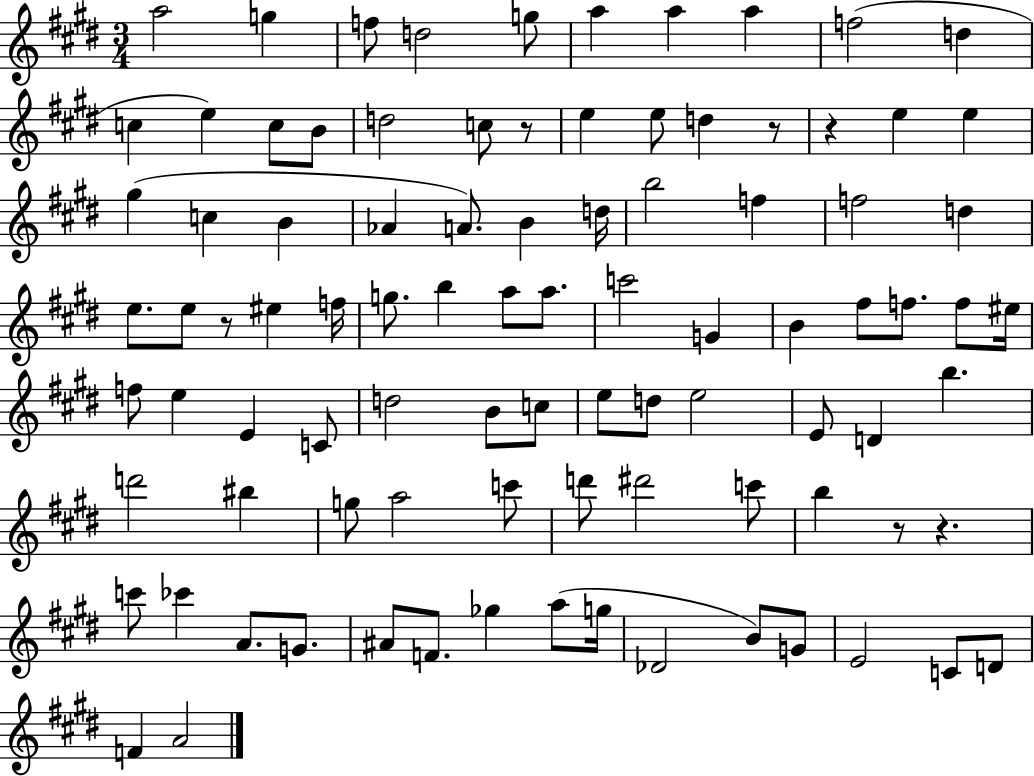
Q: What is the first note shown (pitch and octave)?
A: A5